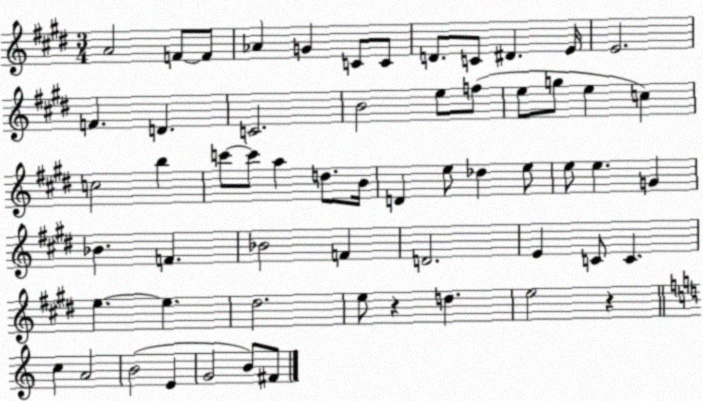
X:1
T:
M:3/4
L:1/8
K:E
A4 =F- =F | _A2 =G2 =C =C | =D3/2 =C ^D3 E/2 | E6 |
=F3 =D3 | =C6 | B4 e (=f | e =g e2 =c2) |
=c4 b2 | =c'- =c' a2 =d3/2 B/2 | =D2 e _d2 e | e e3 =G2 |
_B3 =F3 | _B4 =F2 | =D6 | E2 =C =C3 |
e3- e3 | d6 | e z2 =d3 | e4 z2 ||
K:C
c2 A4 | (B4 E2 | G4 B) ^F |]